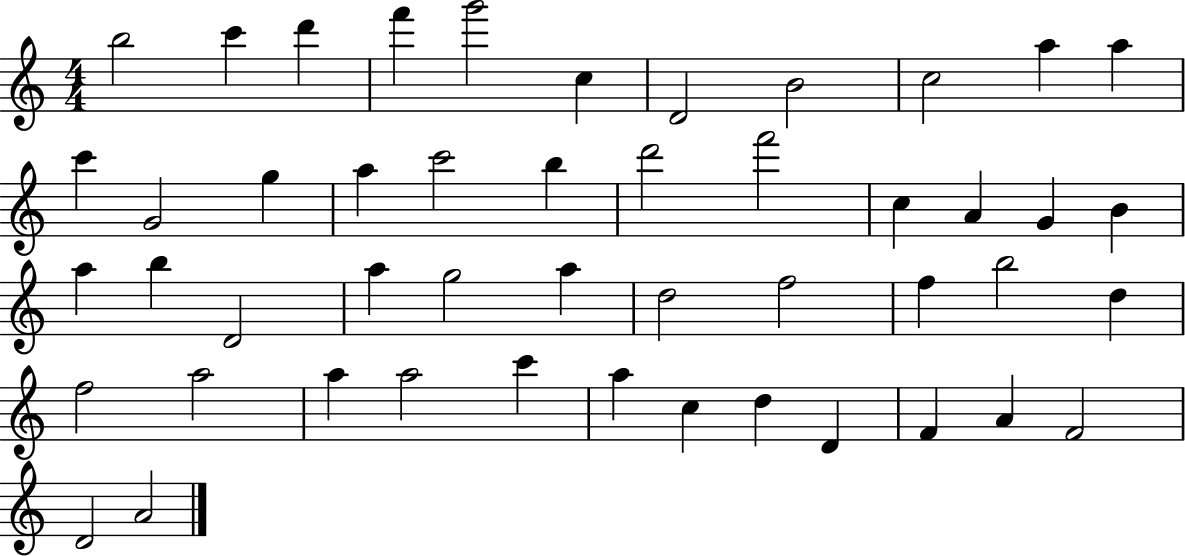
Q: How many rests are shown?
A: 0